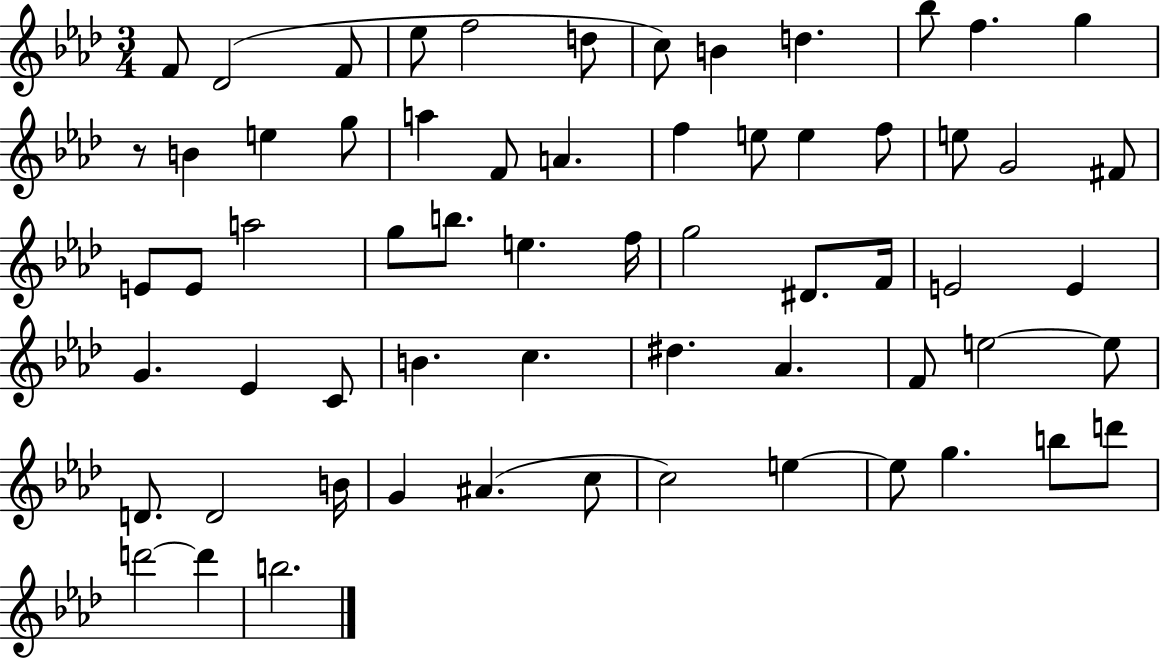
X:1
T:
M:3/4
L:1/8
K:Ab
F (D4 F | e f4 =d | c) =B2 =d3 | b f3 g2 |
z =B2 =e2 g | =a2 F =A3 | f2 =e =e2 f | =e G4 ^F |
=E =E =a4 | g =b3/2 =e3 f/2 | g4 ^D3/2 F/2 | =E4 =E2 |
G3 E2 C | =B3 c3 | ^d3 A3 | F =e4- =e |
=D3/2 =D4 =B/2 | G2 (^A3 c | c4) =e2- | =e g3 =b =d' |
=d'4- =d'2 | =b6 |]